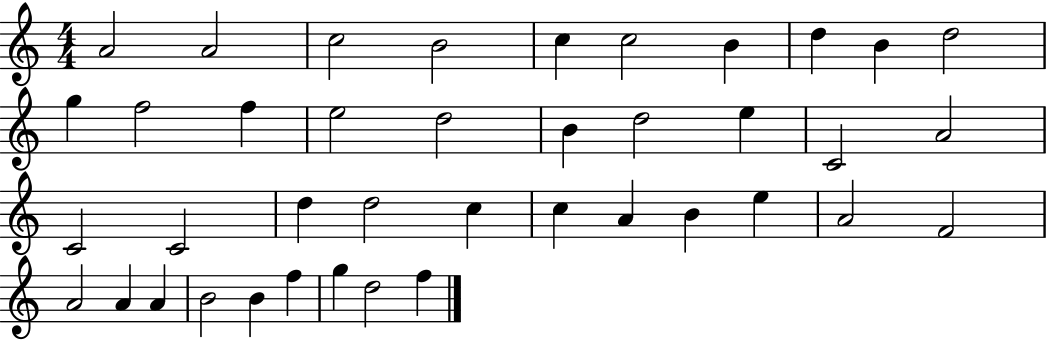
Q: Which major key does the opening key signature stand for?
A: C major